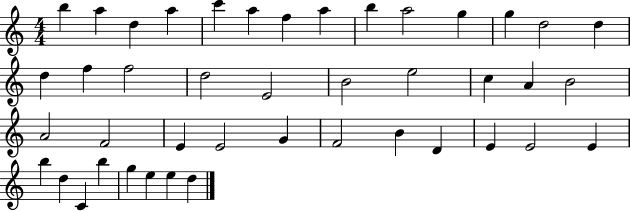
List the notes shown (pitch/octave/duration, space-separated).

B5/q A5/q D5/q A5/q C6/q A5/q F5/q A5/q B5/q A5/h G5/q G5/q D5/h D5/q D5/q F5/q F5/h D5/h E4/h B4/h E5/h C5/q A4/q B4/h A4/h F4/h E4/q E4/h G4/q F4/h B4/q D4/q E4/q E4/h E4/q B5/q D5/q C4/q B5/q G5/q E5/q E5/q D5/q